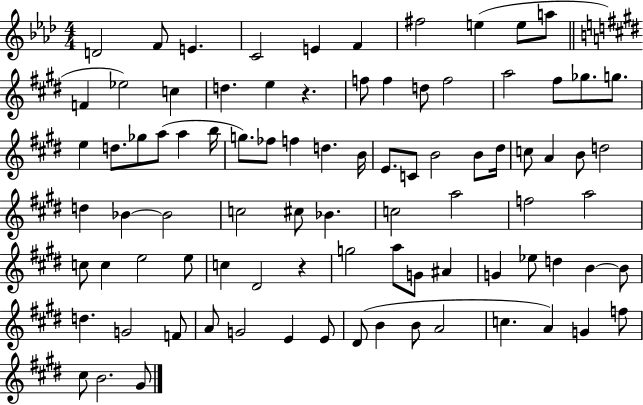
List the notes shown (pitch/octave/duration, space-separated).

D4/h F4/e E4/q. C4/h E4/q F4/q F#5/h E5/q E5/e A5/e F4/q Eb5/h C5/q D5/q. E5/q R/q. F5/e F5/q D5/e F5/h A5/h F#5/e Gb5/e. G5/e. E5/q D5/e. Gb5/e A5/e A5/q B5/s G5/e. Fb5/e F5/q D5/q. B4/s E4/e. C4/e B4/h B4/e D#5/s C5/e A4/q B4/e D5/h D5/q Bb4/q Bb4/h C5/h C#5/e Bb4/q. C5/h A5/h F5/h A5/h C5/e C5/q E5/h E5/e C5/q D#4/h R/q G5/h A5/e G4/e A#4/q G4/q Eb5/e D5/q B4/q B4/e D5/q. G4/h F4/e A4/e G4/h E4/q E4/e D#4/e B4/q B4/e A4/h C5/q. A4/q G4/q F5/e C#5/e B4/h. G#4/e